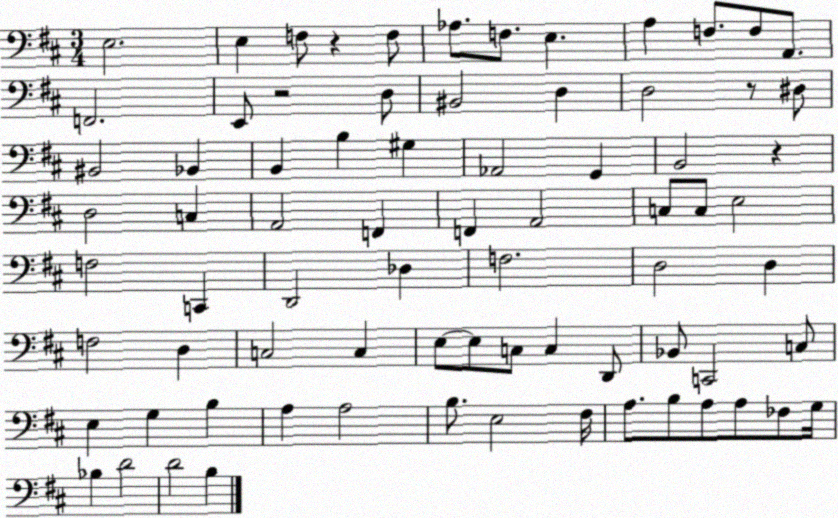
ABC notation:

X:1
T:
M:3/4
L:1/8
K:D clef=bass
E,6 | E,2 =F, z2 =F, | _A,3/2 =F,3/2 E,3 | A,2 =F,3/2 =F, A,,3/2 |
=F,,6 | E,, z4 D, | ^B,,4 D,2 | D,4 z ^D, |
^B,,4 _B,,2 | B,,2 B,2 ^G,2 | _A,,4 G,,2 | B,,4 z2 |
D,4 =C,2 | A,,4 =F,,2 | =F,,2 A,,4 | =C, =C, E,4 |
=F,4 =C,,2 | D,,4 _D,2 | =F,6 | D,4 D,2 |
=F,4 D,2 | =C,4 =C,2 | E,- E, =C, =C,2 D,, | _B,, =C,,4 =C, |
E,2 G,2 B,2 | A,2 A,4 | B,3/2 E,4 F,/2 | A,3/2 B, A, A, _F, G,/2 |
_B,2 D4 | D4 B,2 |]